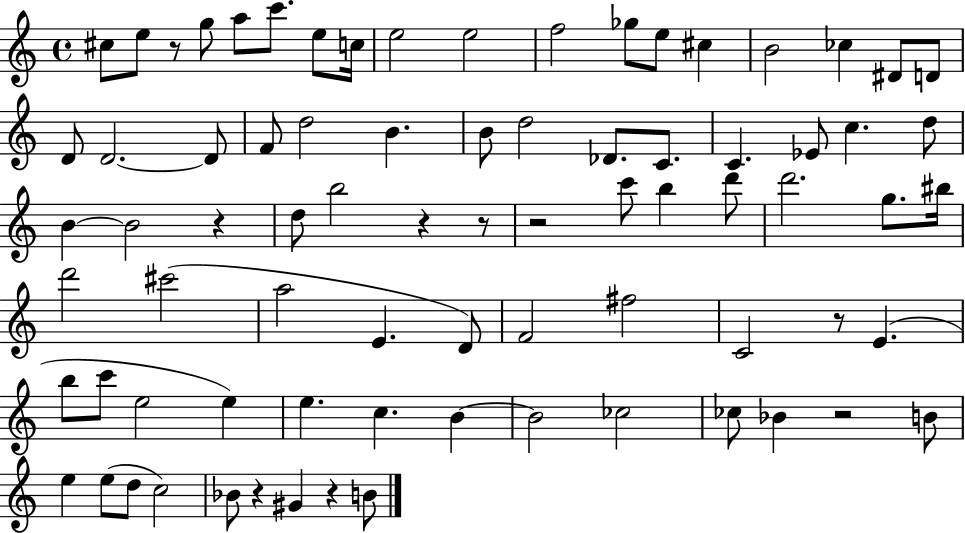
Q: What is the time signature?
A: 4/4